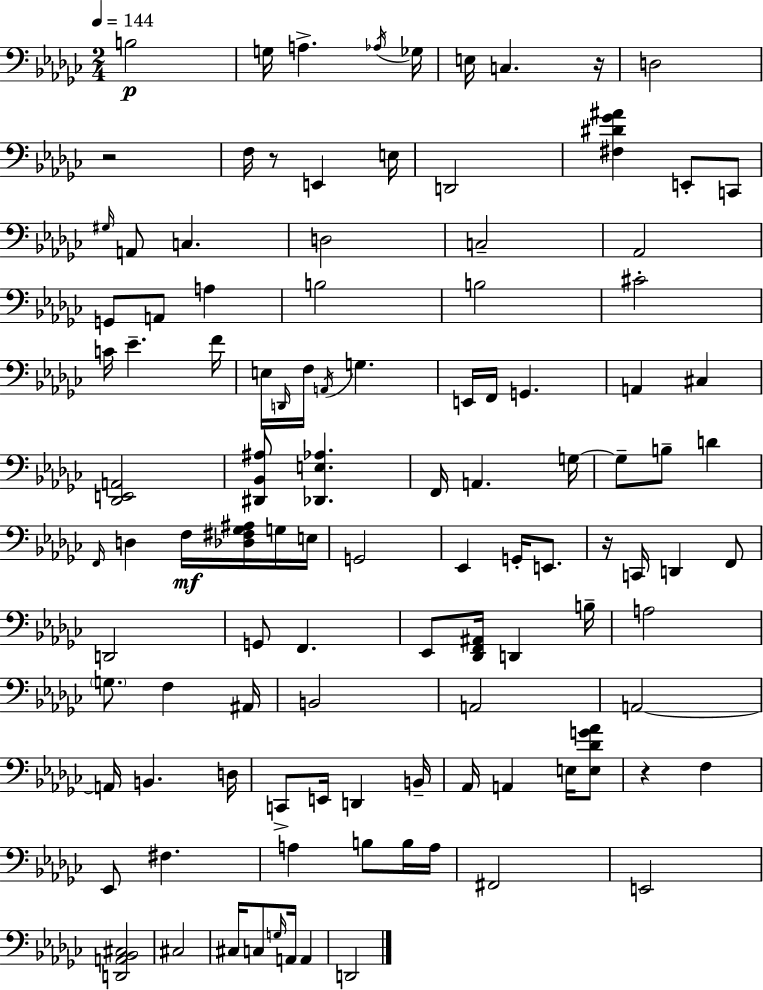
X:1
T:
M:2/4
L:1/8
Q:1/4=144
K:Ebm clef=bass
!p!=B,4 | =G,/2 !accent!=A,3 {/_A,/2} _G,/2 | =E,/2 =C,3 z/2 | =D,4 |
z4 | F,/2 z =E,,2 =E,/2 | =D,,4 | [^F,^DG^A]2 .=E,, =C,, |
{^G,/2} =A,, =C,3 | =D,4 | !tenuto!=C,4 | A,,4 |
=G,, =A,, =A,2 | =B,4 | =B,4 | .^C4 |
=C/2 !tenuto!E3 F/2 | =E,/2 {=D,,/2} F,/2 {/=A,,/2} =G,3 | =E,,/2 F,,/2 =G,,3 | =A,,2 ^C,2 |
[D,,=E,,=A,,]4 | [^D,,B,,^A,] [_D,,=E,_A,]3 | F,,/2 =A,,3 =G,/2- | !tenuto!=G, !tenuto!=B, =D2 |
{F,,/2} =D,2 !mf!F,/2 [_D,^F,G,^A,]/2 =G,/2 =E,/2 | =G,,4 | E,,2 .=G,,/2 =E,,3/2 | z/2 =C,,/2 =D,,2 F,, |
=D,,4 | =G,, F,,3 | E,, [D,,F,,^A,,]/2 =D,,2 !tenuto!=B,/2 | =A,4 |
=G,3/2 F,2 ^A,,/2 | =B,,4 | =A,,4 | =A,,4- |
=A,,/2 =B,,3 =D,/2 | !accent!=C,, =E,,/2 =D,,2 !tenuto!=B,,/2 | A,,/2 =A,,2 =E,/2 [=E,D=G_A] | z2 F,2 |
E,, ^F,3 | =A,2 =B, =B,/2 =A,/2 | ^F,,4 | =E,,4 |
[=D,,=A,,B,,^C,]4 | ^C,4 | ^C,/2 =C, {=G,/2} =A,,/2 =A,,2 | =D,,4 |]